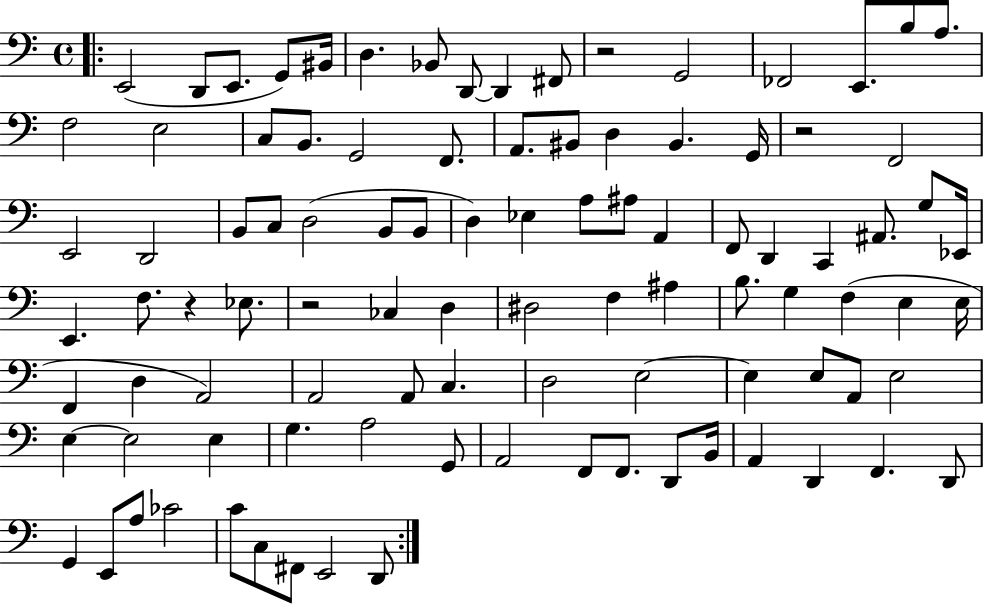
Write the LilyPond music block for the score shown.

{
  \clef bass
  \time 4/4
  \defaultTimeSignature
  \key c \major
  \repeat volta 2 { \bar ".|:" e,2( d,8 e,8. g,8) bis,16 | d4. bes,8 d,8~ d,4 fis,8 | r2 g,2 | fes,2 e,8. b8 a8. | \break f2 e2 | c8 b,8. g,2 f,8. | a,8. bis,8 d4 bis,4. g,16 | r2 f,2 | \break e,2 d,2 | b,8 c8 d2( b,8 b,8 | d4) ees4 a8 ais8 a,4 | f,8 d,4 c,4 ais,8. g8 ees,16 | \break e,4. f8. r4 ees8. | r2 ces4 d4 | dis2 f4 ais4 | b8. g4 f4( e4 e16 | \break f,4 d4 a,2) | a,2 a,8 c4. | d2 e2~ | e4 e8 a,8 e2 | \break e4~ e2 e4 | g4. a2 g,8 | a,2 f,8 f,8. d,8 b,16 | a,4 d,4 f,4. d,8 | \break g,4 e,8 a8 ces'2 | c'8 c8 fis,8 e,2 d,8 | }
}